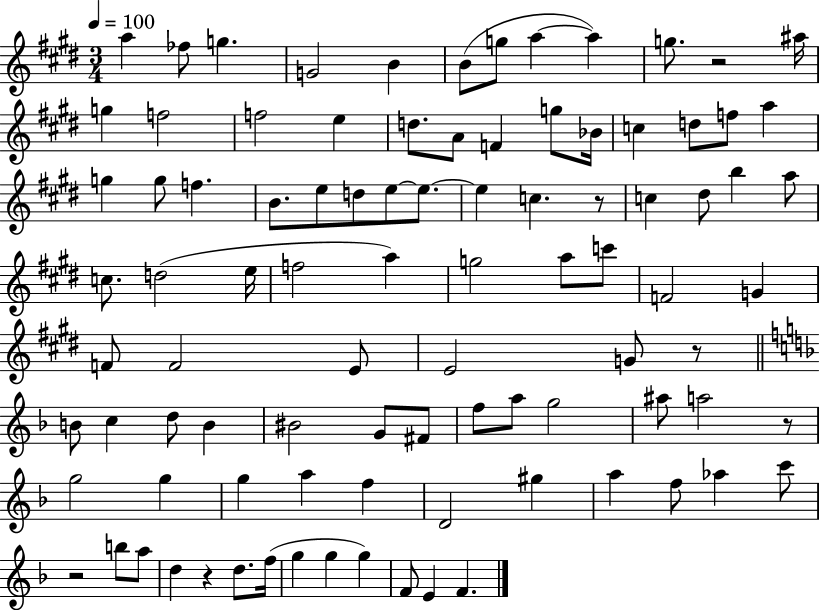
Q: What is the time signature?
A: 3/4